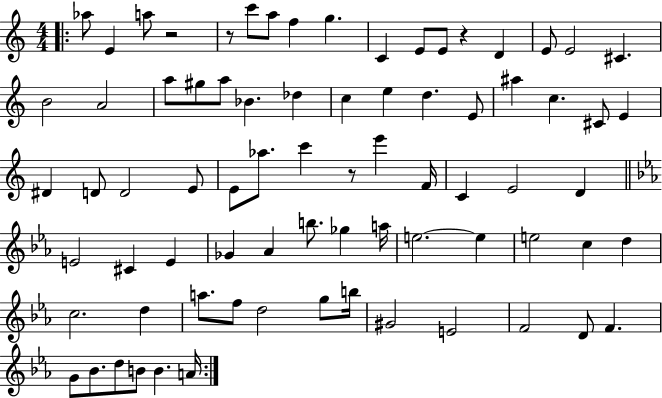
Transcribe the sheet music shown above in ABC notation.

X:1
T:
M:4/4
L:1/8
K:C
|: _a E2 =a z4 | z c' a f2 g3 | C2 E E z2 D2 | E E4 ^C3 |
B4 A4 | a ^g a _B3 _d2 | c2 e2 d3 E | ^a2 c3 ^C E2 |
^D2 =D =D4 E | E _a3/2 c'2 z e'2 F/2 | C2 E4 D2 ||
K:Eb
=E4 ^C2 =E2 | _G2 A2 =b3/2 _g2 =a/2 | =e6- =e2 | =e4 c2 d2 |
c6 d2 | =a3/2 f d4 g =b/2 | ^G4 =E4 | F4 D F3 |
G B3/2 d =B =B3 =A/2 :|